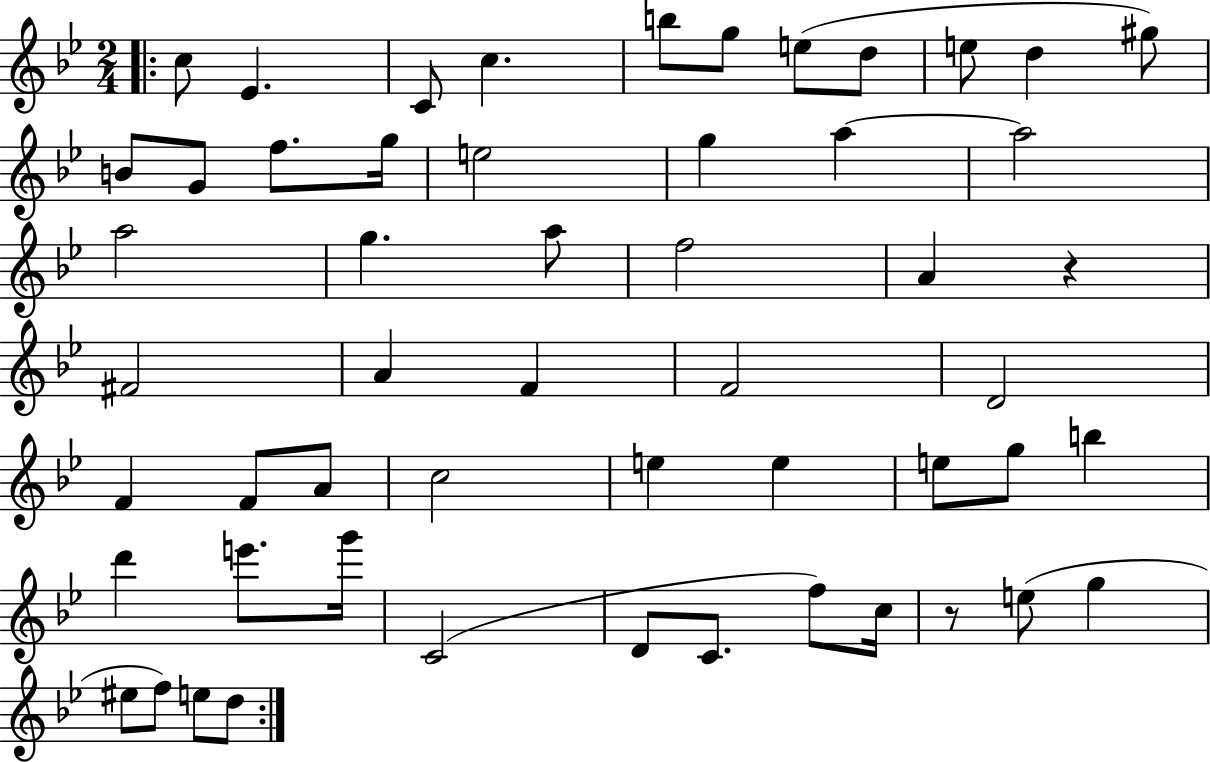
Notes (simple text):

C5/e Eb4/q. C4/e C5/q. B5/e G5/e E5/e D5/e E5/e D5/q G#5/e B4/e G4/e F5/e. G5/s E5/h G5/q A5/q A5/h A5/h G5/q. A5/e F5/h A4/q R/q F#4/h A4/q F4/q F4/h D4/h F4/q F4/e A4/e C5/h E5/q E5/q E5/e G5/e B5/q D6/q E6/e. G6/s C4/h D4/e C4/e. F5/e C5/s R/e E5/e G5/q E#5/e F5/e E5/e D5/e